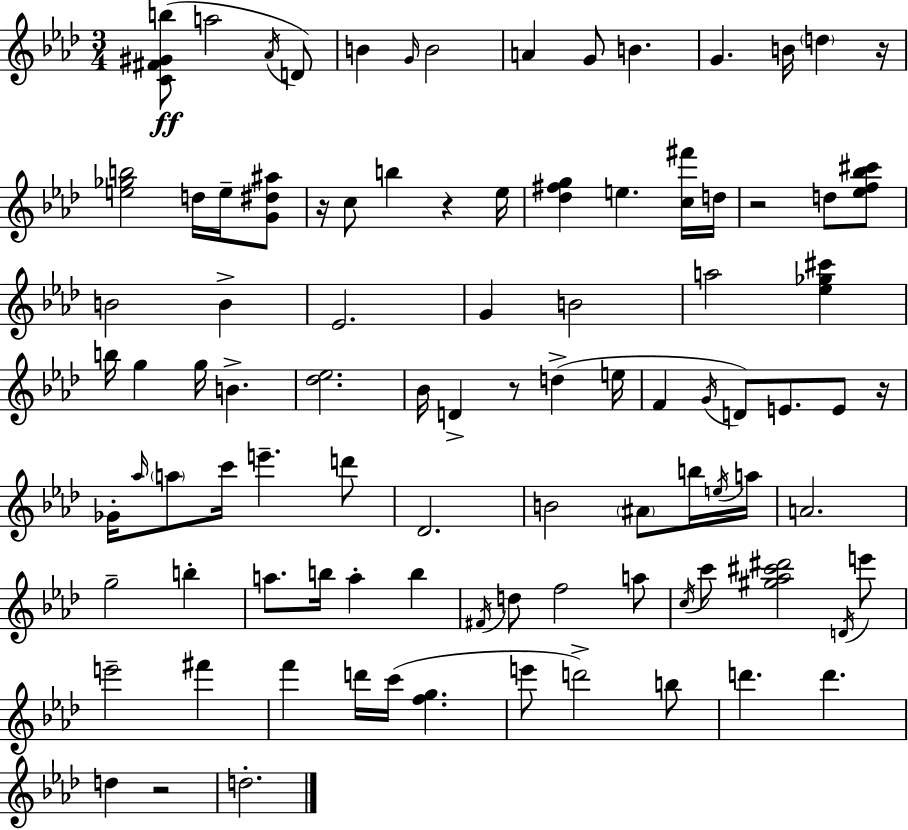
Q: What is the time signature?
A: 3/4